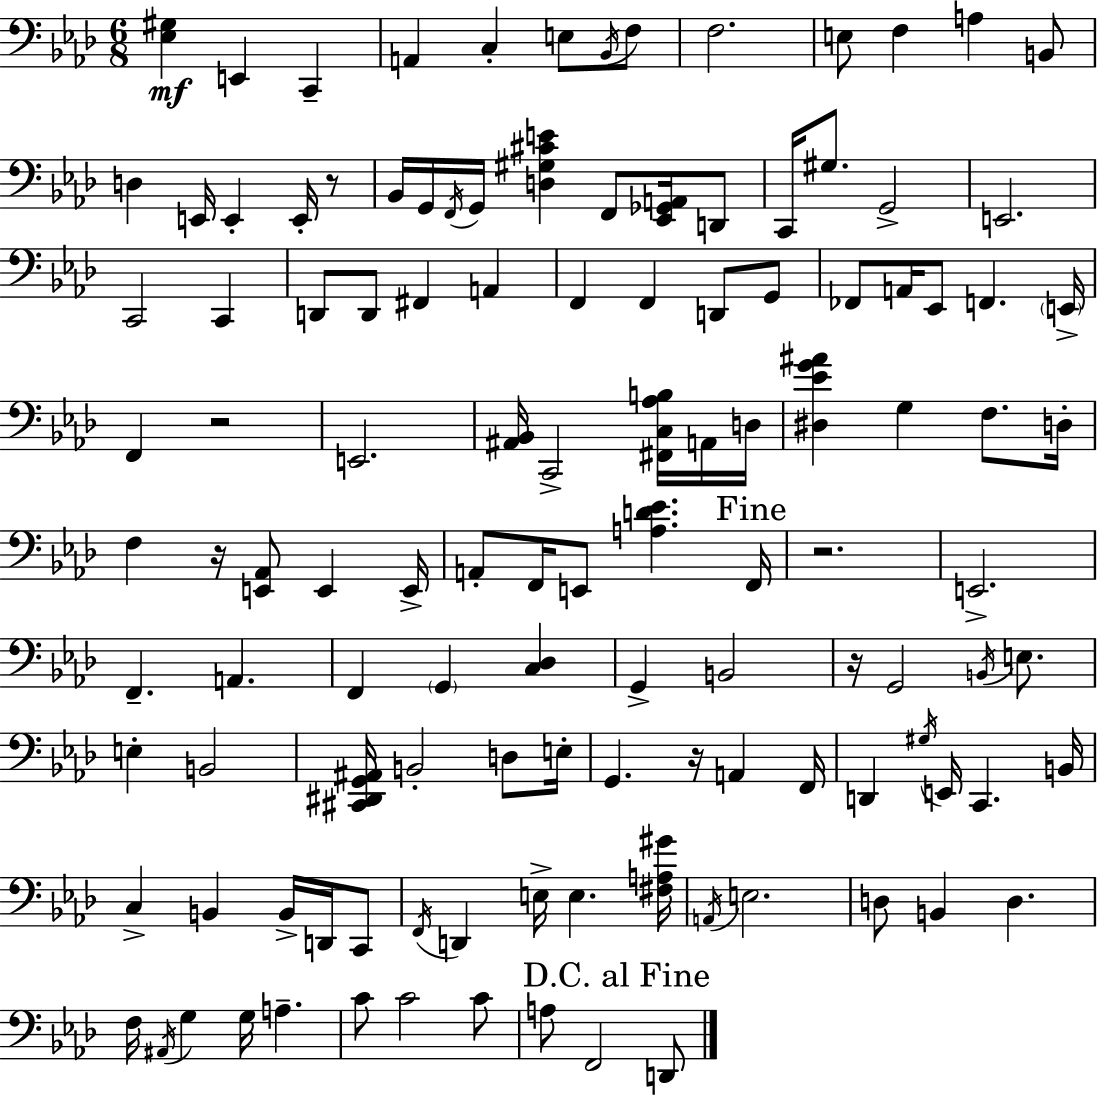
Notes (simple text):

[Eb3,G#3]/q E2/q C2/q A2/q C3/q E3/e {Bb2/s} F3/e F3/h. E3/e F3/q A3/q B2/e D3/q E2/s E2/q E2/s R/e Bb2/s G2/s {F2/s} G2/s [D3,G#3,C#4,E4]/q F2/e [Eb2,Gb2,A2]/s D2/e C2/s G#3/e. G2/h E2/h. C2/h C2/q D2/e D2/e F#2/q A2/q F2/q F2/q D2/e G2/e Fb2/e A2/s Eb2/e F2/q. E2/s F2/q R/h E2/h. [A#2,Bb2]/s C2/h [F#2,C3,Ab3,B3]/s A2/s D3/s [D#3,Eb4,G4,A#4]/q G3/q F3/e. D3/s F3/q R/s [E2,Ab2]/e E2/q E2/s A2/e F2/s E2/e [A3,D4,Eb4]/q. F2/s R/h. E2/h. F2/q. A2/q. F2/q G2/q [C3,Db3]/q G2/q B2/h R/s G2/h {B2/s} E3/e. E3/q B2/h [C#2,D#2,G2,A#2]/s B2/h D3/e E3/s G2/q. R/s A2/q F2/s D2/q {G#3/s} E2/s C2/q. B2/s C3/q B2/q B2/s D2/s C2/e {F2/s} D2/q E3/s E3/q. [F#3,A3,G#4]/s {A2/s} E3/h. D3/e B2/q D3/q. F3/s {A#2/s} G3/q G3/s A3/q. C4/e C4/h C4/e A3/e F2/h D2/e